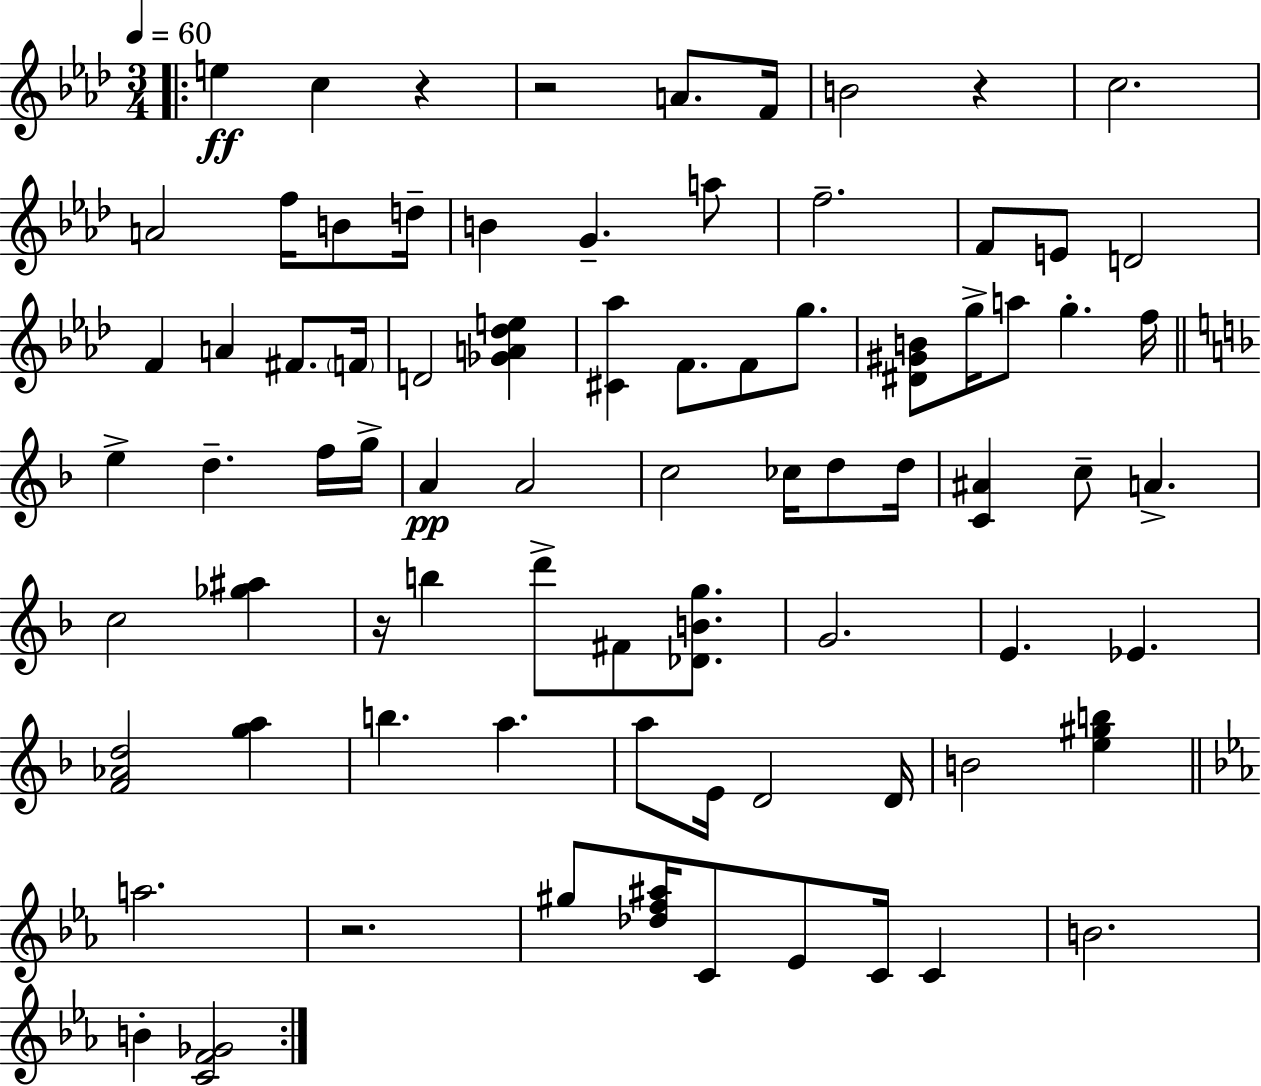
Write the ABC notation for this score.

X:1
T:
M:3/4
L:1/8
Q:1/4=60
K:Ab
|: !ff!=e2 c2 z2 | z4 =A3/2 F/2 | =B4 z2 | c6 |
=A4 f/2 =B !tenuto!=d/2 | =B2 !tenuto!G3 =a | !tenuto!f6 | F =E =D4 |
F2 =A2 ^F3/2 =F/2 | =D4 [_G=A_d=e]2 | [^Ca]2 F3/2 F g3/2 | [^D^G=B] !accent!=g/2 =a .=g3 f/2 ||
K:Dm
!accent!e2 !tenuto!d3 f/2 !accent!g/2 | !pp!A2 A4 | c4 _c/2 d d/2 | [C^A]2 !tenuto!c !accent!=A3 |
c4 [_g^a]2 | z/2 =b2 !accent!d' ^F [_D=Bg]3/2 | G6 | E3 _E3 |
[F_Ad]4 [g=a]2 | =b3 a3 | a E/2 D4 D/2 | =B4 [e^g=b]2 ||
K:Eb
=a6 | z6 | ^g [_df^a]/2 C E C/2 C2 | =B6 |
.=B2 [CF_G]4 :|